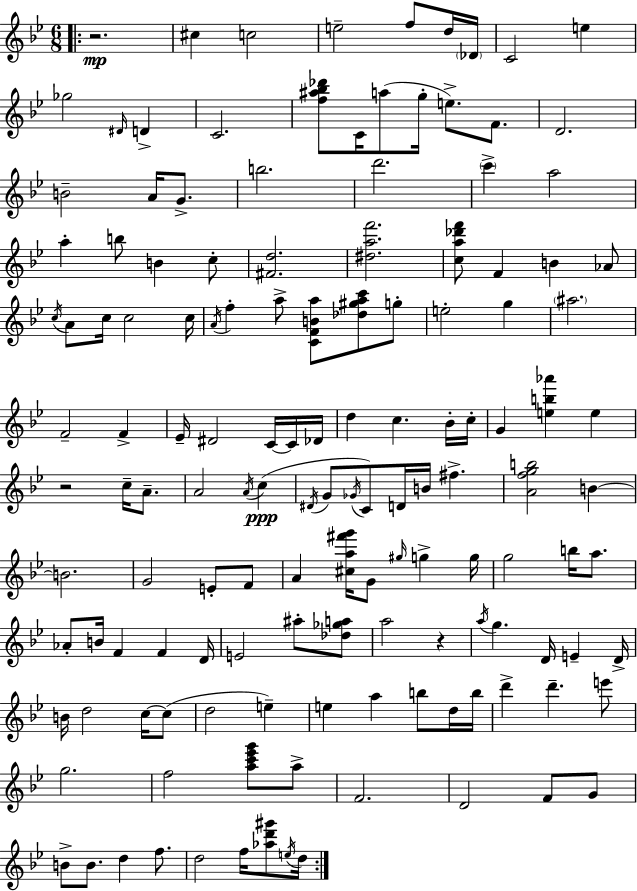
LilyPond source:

{
  \clef treble
  \numericTimeSignature
  \time 6/8
  \key bes \major
  \repeat volta 2 { \bar ".|:" r2.\mp | cis''4 c''2 | e''2-- f''8 d''16 \parenthesize des'16 | c'2 e''4 | \break ges''2 \grace { dis'16 } d'4-> | c'2. | <f'' ais'' bes'' des'''>8 c'16 a''8( g''16-. e''8.->) f'8. | d'2. | \break b'2-- a'16 g'8.-> | b''2. | d'''2. | \parenthesize c'''4-> a''2 | \break a''4-. b''8 b'4 c''8-. | <fis' d''>2. | <dis'' a'' f'''>2. | <c'' a'' des''' f'''>8 f'4 b'4 aes'8 | \break \acciaccatura { c''16 } a'8 c''16 c''2 c''16 | \acciaccatura { a'16 } f''4-. a''8-> <c' f' b' a''>8 <des'' gis'' a'' c'''>8 g''8-. | e''2-. g''4 | \parenthesize ais''2. | \break f'2-- f'4-> | ees'16-- dis'2 c'16~ c'16 des'16 | d''4 c''4. bes'16-. c''16-. | g'4 <e'' b'' aes'''>4 e''4 | \break r2 c''16-- a'8.-- | a'2 \acciaccatura { a'16 }\ppp c''4( | \acciaccatura { dis'16 } g'8 \acciaccatura { ges'16 } c'8) d'16 b'16 fis''4.-> | <a' f'' g'' b''>2 b'4~ | \break b'2. | g'2 e'8-. f'8 | a'4 <cis'' a'' fis''' g'''>16 g'8 \grace { gis''16 } g''4-> g''16 | g''2 b''16 a''8. | \break aes'8-. b'16 f'4 f'4 d'16 | e'2 ais''8-. <des'' ges'' a''>8 | a''2 r4 | \acciaccatura { a''16 } g''4. d'16 e'4-- d'16-> | \break b'16 d''2 c''16~ c''8( | d''2 e''4--) | e''4 a''4 b''8 d''16 b''16 | d'''4-> d'''4.-- e'''8 | \break g''2. | f''2 <a'' c''' ees''' g'''>8 a''8-> | f'2. | d'2 f'8 g'8 | \break b'8-> b'8. d''4 f''8. | d''2 f''16 <aes'' d''' gis'''>8 \acciaccatura { e''16 } d''16 | }
}